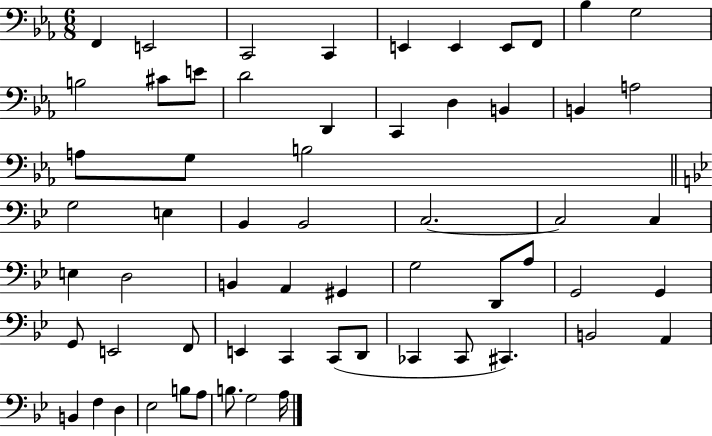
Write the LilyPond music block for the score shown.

{
  \clef bass
  \numericTimeSignature
  \time 6/8
  \key ees \major
  f,4 e,2 | c,2 c,4 | e,4 e,4 e,8 f,8 | bes4 g2 | \break b2 cis'8 e'8 | d'2 d,4 | c,4 d4 b,4 | b,4 a2 | \break a8 g8 b2 | \bar "||" \break \key bes \major g2 e4 | bes,4 bes,2 | c2.~ | c2 c4 | \break e4 d2 | b,4 a,4 gis,4 | g2 d,8 a8 | g,2 g,4 | \break g,8 e,2 f,8 | e,4 c,4 c,8( d,8 | ces,4 ces,8 cis,4.) | b,2 a,4 | \break b,4 f4 d4 | ees2 b8 a8 | b8. g2 a16 | \bar "|."
}